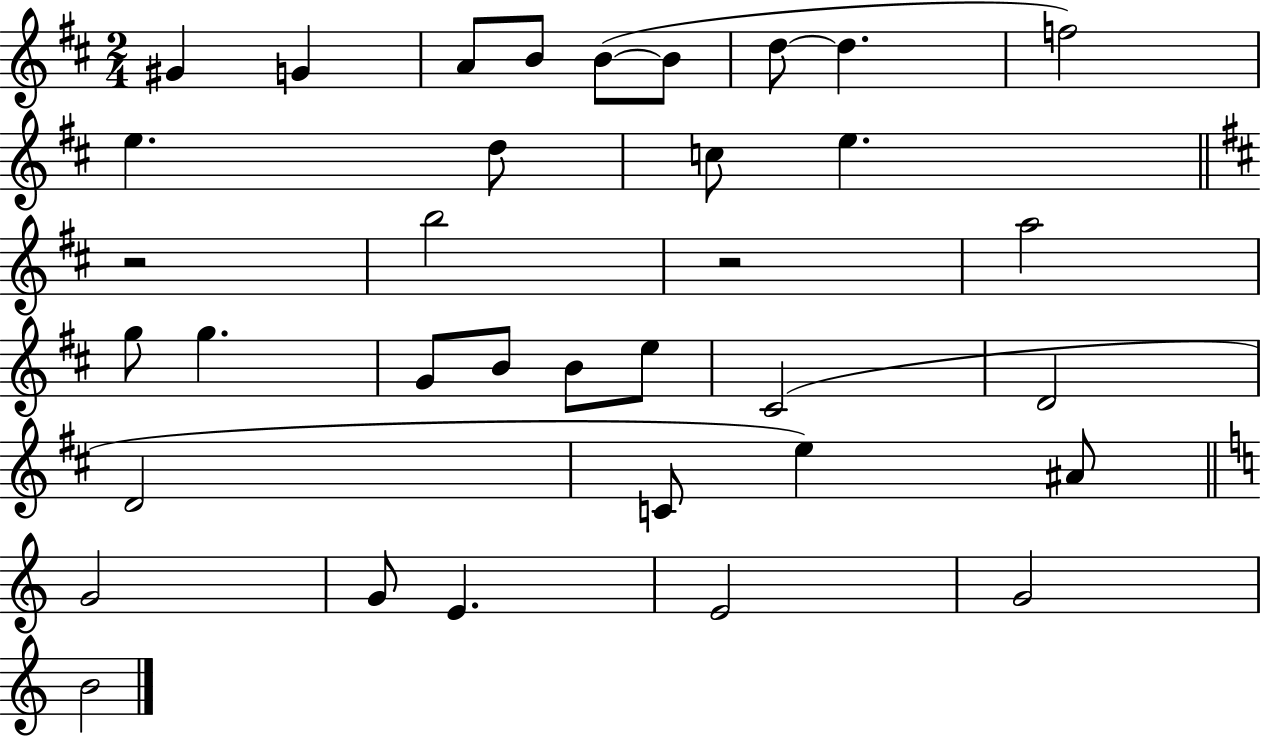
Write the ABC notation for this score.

X:1
T:
M:2/4
L:1/8
K:D
^G2 =G2 | A B (B- B | d- d3 | =f4) |
e3 d | =c e3 ||
K:D
z4 | b4 | z4 | a4 |
g g3 | G B B e | (C4 | D4 |
D4 | =C e2) ^A ||
K:C
G4 | G E3 | E4 | G4 |
B4 |]